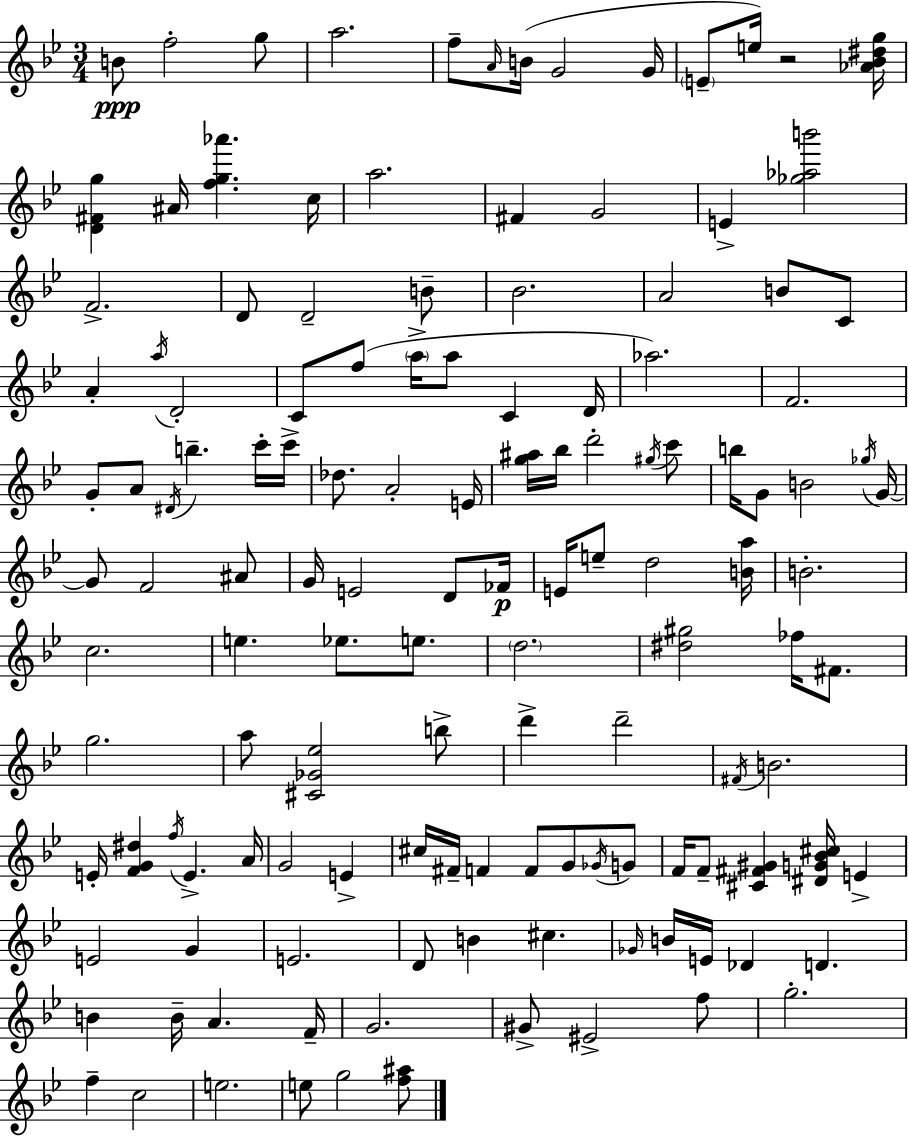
X:1
T:
M:3/4
L:1/8
K:Gm
!ppp!=B .f4 g | a6 | !tenuto!f {A/2} (=B/2 G4 G/2 | !tenuto!=E =e/2) z4 [_AB^dg]/2 |
[D^Fg]2 ^A/2 [=fg_a']3 c/2 | a6 | ^F2 G4 | !accent!=E2 [_g_a=b']4 |
!accent!F6 | D !tenuto!D4 !tenuto!=B | B6 | A4 =B C |
.A2 {/a/2} .D4 | C (f !accent!a/2 a C2 D/2 | _a6) | F6 |
.G A {/^D/2} !tenuto!=b3 .c'/2 !accent!c'/2 | _d3/2 .A4 =E/2 | [g^a]/2 b/2 .d'4 {/^g/2} c' | =b/2 G =B4 {/_g/2} =G/2- |
G F4 ^A | G/2 =E4 D !p!_F/2 | =E/2 !tenuto!=e d4 [=Ba]/2 | .=B6 |
c6 | =e3 _e3/2 =e3/2 | d6 | [^d^g]4 _f/2 ^F3/2 |
g6 | a [^C_Ge]4 !accent!=b | !accent!d'2 !tenuto!d'4 | {/^F/2} =B6 |
.=E/2 [FG^d]2 {/f/2} !accent!=E3 A/2 | G4 !accent!=E2 | ^c/2 !tenuto!^F/2 =F2 =F G {/_G/2} =G | F/2 !tenuto!F [^C^F^G]2 [^D=GB^c]/2 !accent!=E2 |
=E4 G2 | =E6 | D =B2 ^c3 | {_G/2} =B/2 =E/2 _D2 =D3 |
=B2 !tenuto!=B/2 A3 !tenuto!F/2 | G6 | !accent!^G !accent!^E4 f | .g6 |
!tenuto!f2 c4 | =e6 | =e g4 [f^a] |]